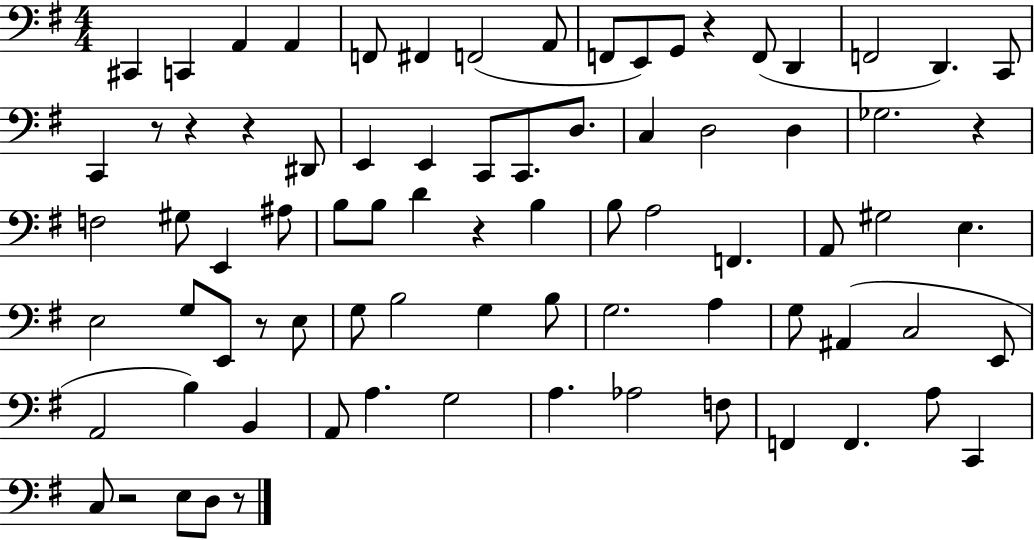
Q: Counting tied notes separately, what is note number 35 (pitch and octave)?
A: B3